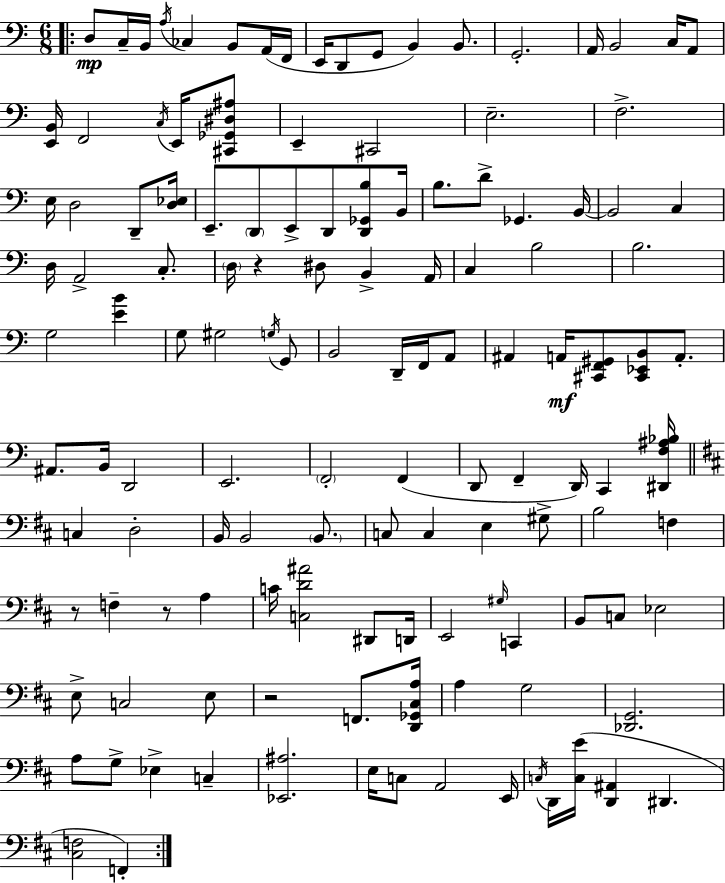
{
  \clef bass
  \numericTimeSignature
  \time 6/8
  \key c \major
  \repeat volta 2 { \bar ".|:" d8\mp c16-- b,16 \acciaccatura { a16 } ces4 b,8 a,16( f,16 | e,16 d,8 g,8 b,4) b,8. | g,2.-. | a,16 b,2 c16 a,8 | \break <e, b,>16 f,2 \acciaccatura { c16 } e,16 <cis, ges, dis ais>8 | e,4-- cis,2 | e2.-- | f2.-> | \break e16 d2 d,8-- <d ees>16 | e,8.-- \parenthesize d,8 e,8-> d,8 <d, ges, b>8 b,16 | b8. d'8-> ges,4. b,16~ | b,2 c4 | \break d16 a,2-> c8.-. | \parenthesize d16 r4 dis8 b,4-> a,16 | c4 b2 | b2. | \break g2 <e' b'>4 | g8 gis2 \acciaccatura { g16 } g,8 | b,2 d,16-- f,16 a,8 | ais,4 a,16\mf <cis, f, gis,>8 <cis, ees, b,>8 a,8.-. | \break ais,8. b,16 d,2 | e,2. | \parenthesize f,2-. f,4( | d,8 f,4-- d,16) c,4 <dis, f ais bes>16 | \break \bar "||" \break \key d \major c4 d2-. | b,16 b,2 \parenthesize b,8. | c8 c4 e4 gis8-> | b2 f4 | \break r8 f4-- r8 a4 | c'16 <c d' ais'>2 dis,8 d,16 | e,2 \grace { gis16 } c,4 | b,8 c8 ees2 | \break e8-> c2 e8 | r2 f,8. <d, ges, cis a>16 | a4 g2 | <des, g,>2. | \break a8 g8-> ees4-> c4-- | <ees, ais>2. | e16 c8 a,2 e,16 | \acciaccatura { c16 } d,16 <c e'>16( <d, ais,>4 dis,4. | \break <cis f>2 f,4-.) | }
}